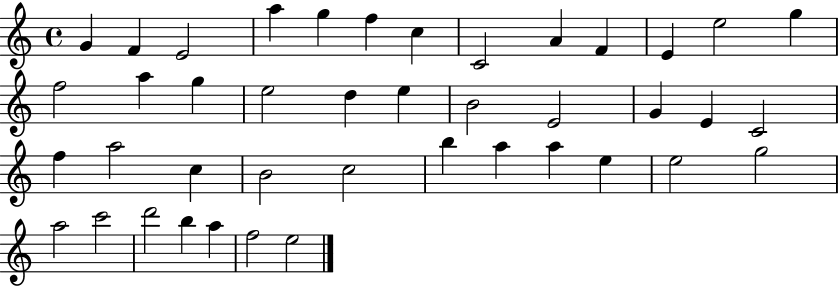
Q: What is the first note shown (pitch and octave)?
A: G4